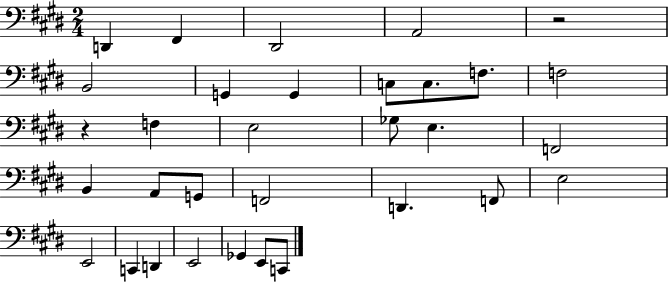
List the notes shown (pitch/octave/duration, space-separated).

D2/q F#2/q D#2/h A2/h R/h B2/h G2/q G2/q C3/e C3/e. F3/e. F3/h R/q F3/q E3/h Gb3/e E3/q. F2/h B2/q A2/e G2/e F2/h D2/q. F2/e E3/h E2/h C2/q D2/q E2/h Gb2/q E2/e C2/e